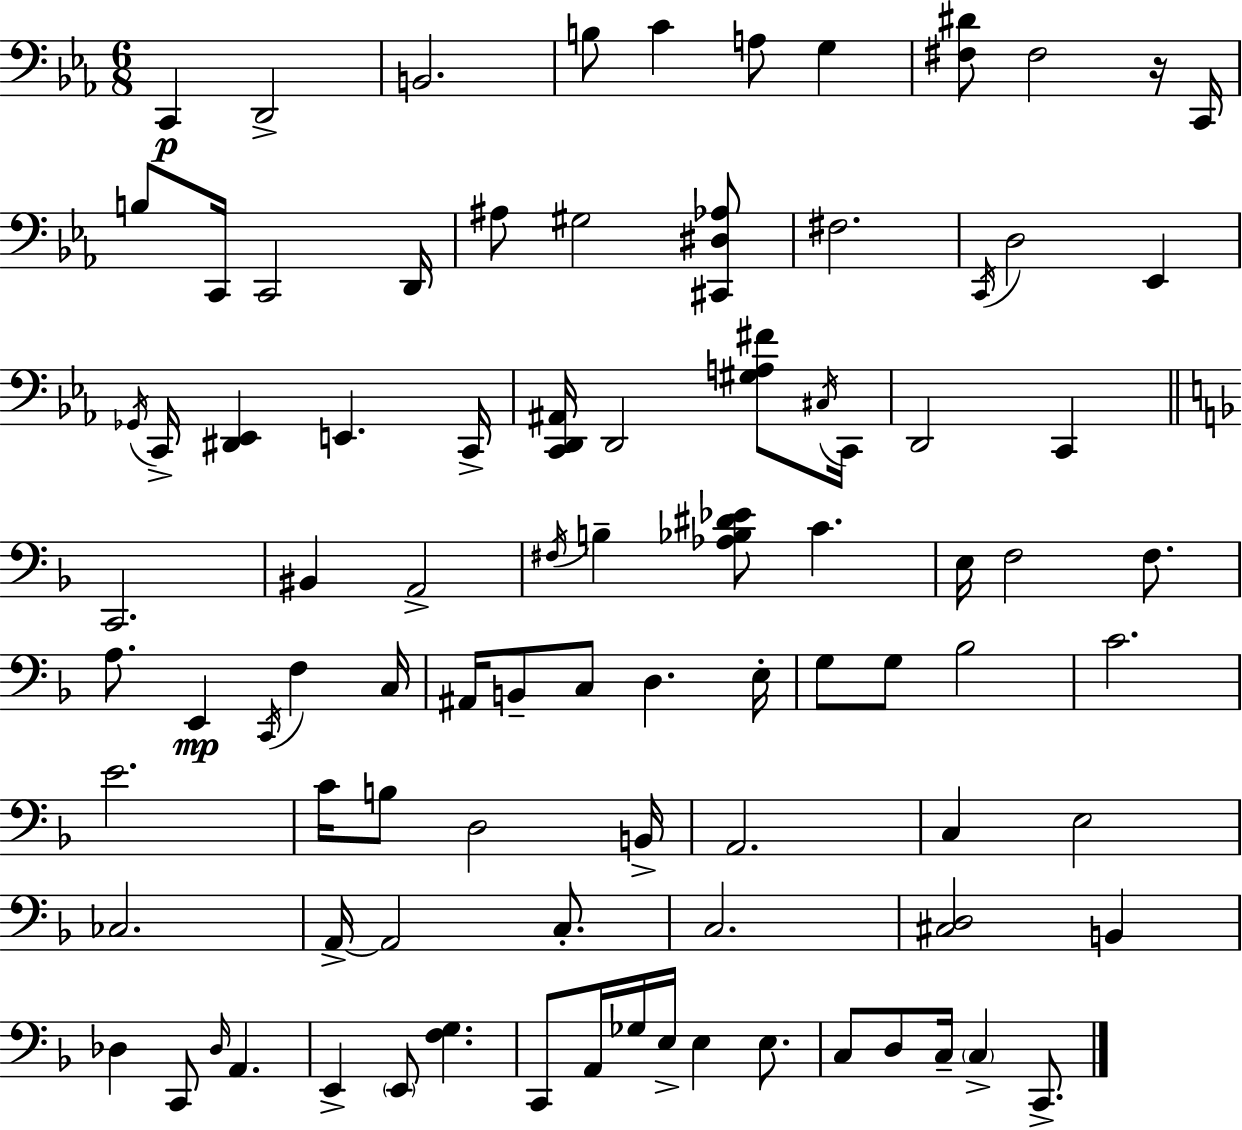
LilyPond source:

{
  \clef bass
  \numericTimeSignature
  \time 6/8
  \key ees \major
  c,4\p d,2-> | b,2. | b8 c'4 a8 g4 | <fis dis'>8 fis2 r16 c,16 | \break b8 c,16 c,2 d,16 | ais8 gis2 <cis, dis aes>8 | fis2. | \acciaccatura { c,16 } d2 ees,4 | \break \acciaccatura { ges,16 } c,16-> <dis, ees,>4 e,4. c,16-> | <c, d, ais,>16 d,2 <gis a fis'>8 \acciaccatura { cis16 } c,16 | d,2 c,4 | \bar "||" \break \key f \major c,2. | bis,4 a,2-> | \acciaccatura { fis16 } b4-- <aes bes dis' ees'>8 c'4. | e16 f2 f8. | \break a8. e,4\mp \acciaccatura { c,16 } f4 c16 | ais,16 b,8-- c8 d4. e16-. | g8 g8 bes2 | c'2. | \break e'2. | c'16 b8 d2 b,16-> | a,2. | c4 e2 | \break ces2. | a,16->~ a,2 c8.-. | c2. | <cis d>2 b,4 | \break des4 c,8 \grace { des16 } a,4. | e,4-> \parenthesize e,8 <f g>4. | c,8 a,16 ges16 e16-> e4 e8. | c8 d8 c16-- \parenthesize c4-> c,8.-> | \break \bar "|."
}